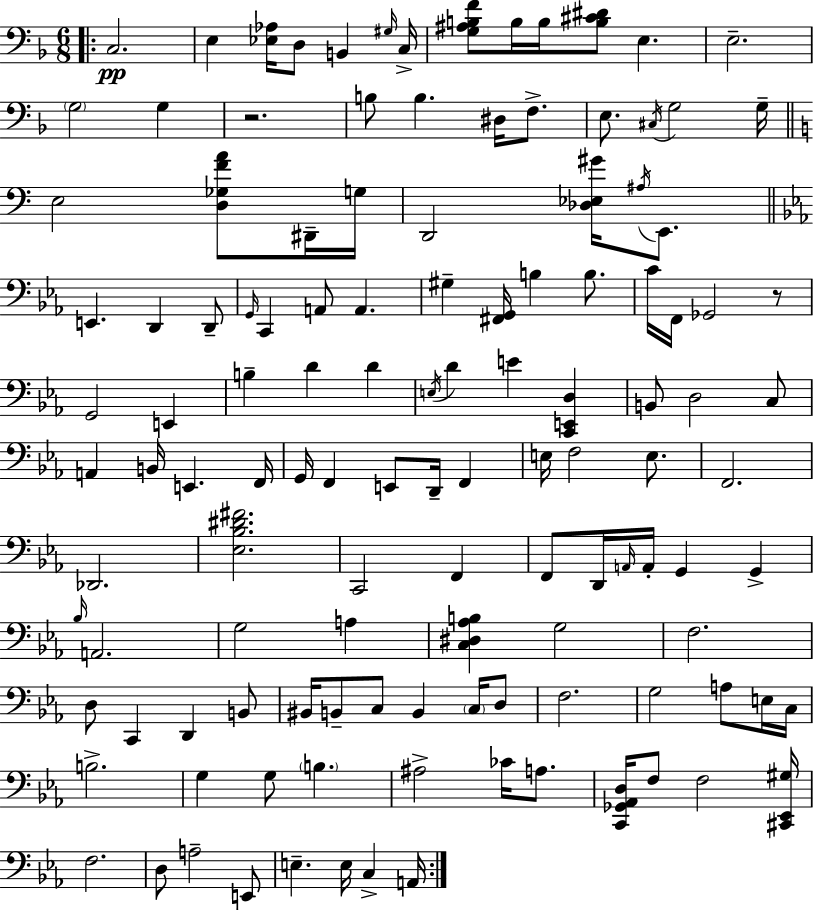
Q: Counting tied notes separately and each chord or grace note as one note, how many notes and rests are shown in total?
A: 123